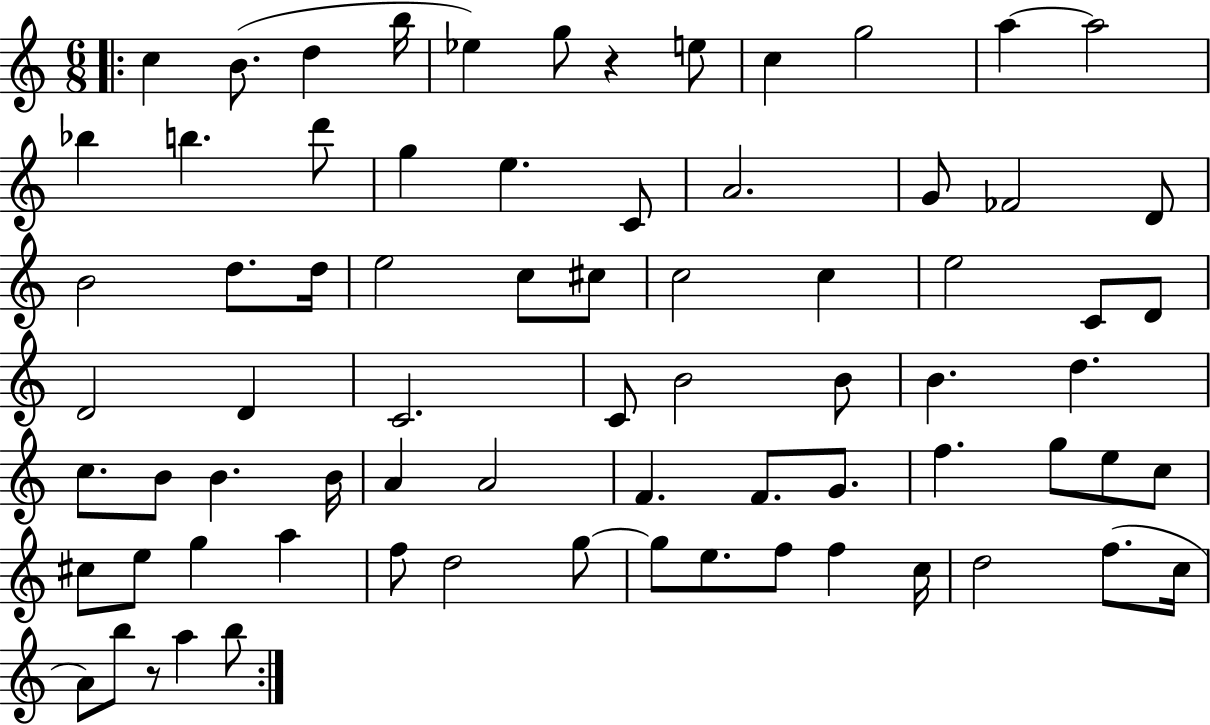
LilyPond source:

{
  \clef treble
  \numericTimeSignature
  \time 6/8
  \key c \major
  \repeat volta 2 { \bar ".|:" c''4 b'8.( d''4 b''16 | ees''4) g''8 r4 e''8 | c''4 g''2 | a''4~ a''2 | \break bes''4 b''4. d'''8 | g''4 e''4. c'8 | a'2. | g'8 fes'2 d'8 | \break b'2 d''8. d''16 | e''2 c''8 cis''8 | c''2 c''4 | e''2 c'8 d'8 | \break d'2 d'4 | c'2. | c'8 b'2 b'8 | b'4. d''4. | \break c''8. b'8 b'4. b'16 | a'4 a'2 | f'4. f'8. g'8. | f''4. g''8 e''8 c''8 | \break cis''8 e''8 g''4 a''4 | f''8 d''2 g''8~ | g''8 e''8. f''8 f''4 c''16 | d''2 f''8.( c''16 | \break a'8) b''8 r8 a''4 b''8 | }
}